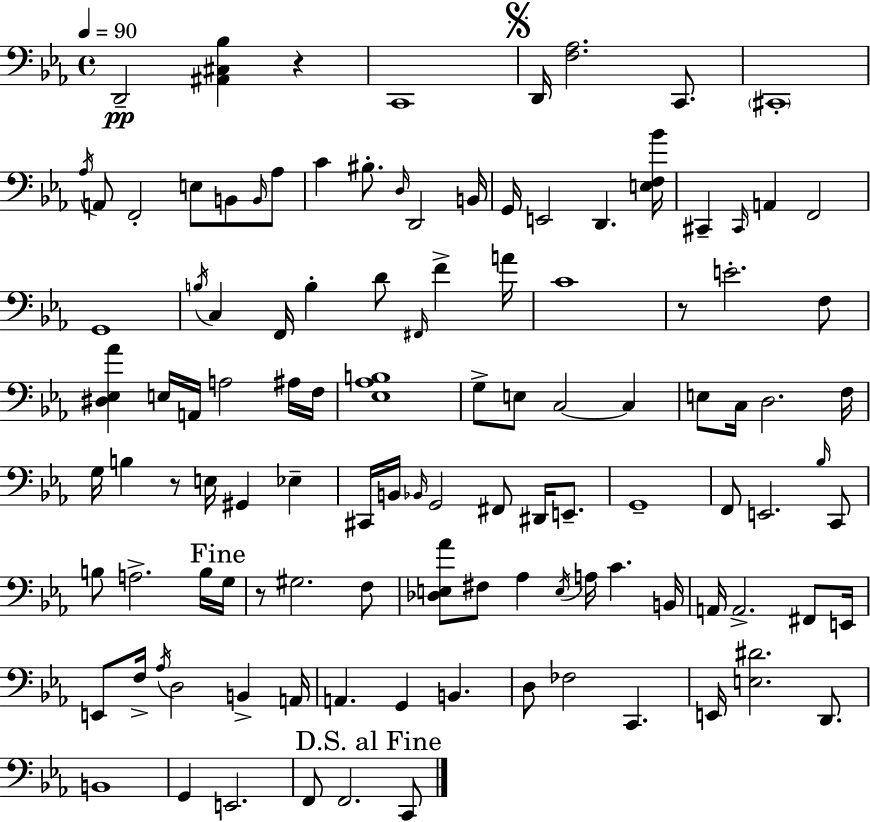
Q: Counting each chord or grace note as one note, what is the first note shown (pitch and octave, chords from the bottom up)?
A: D2